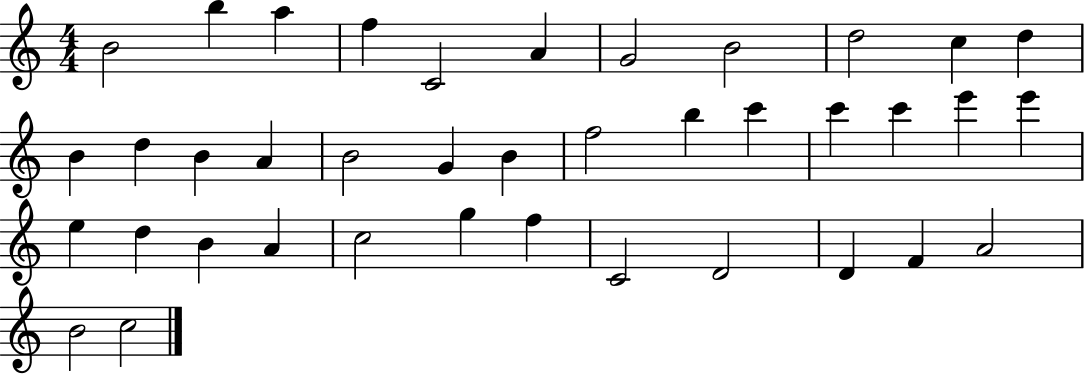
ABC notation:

X:1
T:
M:4/4
L:1/8
K:C
B4 b2 a2 | f2 C4 A2 | G4 B4 | d4 c2 d2 |
B2 d2 B2 A2 | B4 G2 B2 | f4 b2 c'2 | c'2 c'2 e'2 e'2 |
e2 d2 B2 A2 | c4 g2 f2 | C4 D4 | D2 F2 A4 |
B4 c4 |]